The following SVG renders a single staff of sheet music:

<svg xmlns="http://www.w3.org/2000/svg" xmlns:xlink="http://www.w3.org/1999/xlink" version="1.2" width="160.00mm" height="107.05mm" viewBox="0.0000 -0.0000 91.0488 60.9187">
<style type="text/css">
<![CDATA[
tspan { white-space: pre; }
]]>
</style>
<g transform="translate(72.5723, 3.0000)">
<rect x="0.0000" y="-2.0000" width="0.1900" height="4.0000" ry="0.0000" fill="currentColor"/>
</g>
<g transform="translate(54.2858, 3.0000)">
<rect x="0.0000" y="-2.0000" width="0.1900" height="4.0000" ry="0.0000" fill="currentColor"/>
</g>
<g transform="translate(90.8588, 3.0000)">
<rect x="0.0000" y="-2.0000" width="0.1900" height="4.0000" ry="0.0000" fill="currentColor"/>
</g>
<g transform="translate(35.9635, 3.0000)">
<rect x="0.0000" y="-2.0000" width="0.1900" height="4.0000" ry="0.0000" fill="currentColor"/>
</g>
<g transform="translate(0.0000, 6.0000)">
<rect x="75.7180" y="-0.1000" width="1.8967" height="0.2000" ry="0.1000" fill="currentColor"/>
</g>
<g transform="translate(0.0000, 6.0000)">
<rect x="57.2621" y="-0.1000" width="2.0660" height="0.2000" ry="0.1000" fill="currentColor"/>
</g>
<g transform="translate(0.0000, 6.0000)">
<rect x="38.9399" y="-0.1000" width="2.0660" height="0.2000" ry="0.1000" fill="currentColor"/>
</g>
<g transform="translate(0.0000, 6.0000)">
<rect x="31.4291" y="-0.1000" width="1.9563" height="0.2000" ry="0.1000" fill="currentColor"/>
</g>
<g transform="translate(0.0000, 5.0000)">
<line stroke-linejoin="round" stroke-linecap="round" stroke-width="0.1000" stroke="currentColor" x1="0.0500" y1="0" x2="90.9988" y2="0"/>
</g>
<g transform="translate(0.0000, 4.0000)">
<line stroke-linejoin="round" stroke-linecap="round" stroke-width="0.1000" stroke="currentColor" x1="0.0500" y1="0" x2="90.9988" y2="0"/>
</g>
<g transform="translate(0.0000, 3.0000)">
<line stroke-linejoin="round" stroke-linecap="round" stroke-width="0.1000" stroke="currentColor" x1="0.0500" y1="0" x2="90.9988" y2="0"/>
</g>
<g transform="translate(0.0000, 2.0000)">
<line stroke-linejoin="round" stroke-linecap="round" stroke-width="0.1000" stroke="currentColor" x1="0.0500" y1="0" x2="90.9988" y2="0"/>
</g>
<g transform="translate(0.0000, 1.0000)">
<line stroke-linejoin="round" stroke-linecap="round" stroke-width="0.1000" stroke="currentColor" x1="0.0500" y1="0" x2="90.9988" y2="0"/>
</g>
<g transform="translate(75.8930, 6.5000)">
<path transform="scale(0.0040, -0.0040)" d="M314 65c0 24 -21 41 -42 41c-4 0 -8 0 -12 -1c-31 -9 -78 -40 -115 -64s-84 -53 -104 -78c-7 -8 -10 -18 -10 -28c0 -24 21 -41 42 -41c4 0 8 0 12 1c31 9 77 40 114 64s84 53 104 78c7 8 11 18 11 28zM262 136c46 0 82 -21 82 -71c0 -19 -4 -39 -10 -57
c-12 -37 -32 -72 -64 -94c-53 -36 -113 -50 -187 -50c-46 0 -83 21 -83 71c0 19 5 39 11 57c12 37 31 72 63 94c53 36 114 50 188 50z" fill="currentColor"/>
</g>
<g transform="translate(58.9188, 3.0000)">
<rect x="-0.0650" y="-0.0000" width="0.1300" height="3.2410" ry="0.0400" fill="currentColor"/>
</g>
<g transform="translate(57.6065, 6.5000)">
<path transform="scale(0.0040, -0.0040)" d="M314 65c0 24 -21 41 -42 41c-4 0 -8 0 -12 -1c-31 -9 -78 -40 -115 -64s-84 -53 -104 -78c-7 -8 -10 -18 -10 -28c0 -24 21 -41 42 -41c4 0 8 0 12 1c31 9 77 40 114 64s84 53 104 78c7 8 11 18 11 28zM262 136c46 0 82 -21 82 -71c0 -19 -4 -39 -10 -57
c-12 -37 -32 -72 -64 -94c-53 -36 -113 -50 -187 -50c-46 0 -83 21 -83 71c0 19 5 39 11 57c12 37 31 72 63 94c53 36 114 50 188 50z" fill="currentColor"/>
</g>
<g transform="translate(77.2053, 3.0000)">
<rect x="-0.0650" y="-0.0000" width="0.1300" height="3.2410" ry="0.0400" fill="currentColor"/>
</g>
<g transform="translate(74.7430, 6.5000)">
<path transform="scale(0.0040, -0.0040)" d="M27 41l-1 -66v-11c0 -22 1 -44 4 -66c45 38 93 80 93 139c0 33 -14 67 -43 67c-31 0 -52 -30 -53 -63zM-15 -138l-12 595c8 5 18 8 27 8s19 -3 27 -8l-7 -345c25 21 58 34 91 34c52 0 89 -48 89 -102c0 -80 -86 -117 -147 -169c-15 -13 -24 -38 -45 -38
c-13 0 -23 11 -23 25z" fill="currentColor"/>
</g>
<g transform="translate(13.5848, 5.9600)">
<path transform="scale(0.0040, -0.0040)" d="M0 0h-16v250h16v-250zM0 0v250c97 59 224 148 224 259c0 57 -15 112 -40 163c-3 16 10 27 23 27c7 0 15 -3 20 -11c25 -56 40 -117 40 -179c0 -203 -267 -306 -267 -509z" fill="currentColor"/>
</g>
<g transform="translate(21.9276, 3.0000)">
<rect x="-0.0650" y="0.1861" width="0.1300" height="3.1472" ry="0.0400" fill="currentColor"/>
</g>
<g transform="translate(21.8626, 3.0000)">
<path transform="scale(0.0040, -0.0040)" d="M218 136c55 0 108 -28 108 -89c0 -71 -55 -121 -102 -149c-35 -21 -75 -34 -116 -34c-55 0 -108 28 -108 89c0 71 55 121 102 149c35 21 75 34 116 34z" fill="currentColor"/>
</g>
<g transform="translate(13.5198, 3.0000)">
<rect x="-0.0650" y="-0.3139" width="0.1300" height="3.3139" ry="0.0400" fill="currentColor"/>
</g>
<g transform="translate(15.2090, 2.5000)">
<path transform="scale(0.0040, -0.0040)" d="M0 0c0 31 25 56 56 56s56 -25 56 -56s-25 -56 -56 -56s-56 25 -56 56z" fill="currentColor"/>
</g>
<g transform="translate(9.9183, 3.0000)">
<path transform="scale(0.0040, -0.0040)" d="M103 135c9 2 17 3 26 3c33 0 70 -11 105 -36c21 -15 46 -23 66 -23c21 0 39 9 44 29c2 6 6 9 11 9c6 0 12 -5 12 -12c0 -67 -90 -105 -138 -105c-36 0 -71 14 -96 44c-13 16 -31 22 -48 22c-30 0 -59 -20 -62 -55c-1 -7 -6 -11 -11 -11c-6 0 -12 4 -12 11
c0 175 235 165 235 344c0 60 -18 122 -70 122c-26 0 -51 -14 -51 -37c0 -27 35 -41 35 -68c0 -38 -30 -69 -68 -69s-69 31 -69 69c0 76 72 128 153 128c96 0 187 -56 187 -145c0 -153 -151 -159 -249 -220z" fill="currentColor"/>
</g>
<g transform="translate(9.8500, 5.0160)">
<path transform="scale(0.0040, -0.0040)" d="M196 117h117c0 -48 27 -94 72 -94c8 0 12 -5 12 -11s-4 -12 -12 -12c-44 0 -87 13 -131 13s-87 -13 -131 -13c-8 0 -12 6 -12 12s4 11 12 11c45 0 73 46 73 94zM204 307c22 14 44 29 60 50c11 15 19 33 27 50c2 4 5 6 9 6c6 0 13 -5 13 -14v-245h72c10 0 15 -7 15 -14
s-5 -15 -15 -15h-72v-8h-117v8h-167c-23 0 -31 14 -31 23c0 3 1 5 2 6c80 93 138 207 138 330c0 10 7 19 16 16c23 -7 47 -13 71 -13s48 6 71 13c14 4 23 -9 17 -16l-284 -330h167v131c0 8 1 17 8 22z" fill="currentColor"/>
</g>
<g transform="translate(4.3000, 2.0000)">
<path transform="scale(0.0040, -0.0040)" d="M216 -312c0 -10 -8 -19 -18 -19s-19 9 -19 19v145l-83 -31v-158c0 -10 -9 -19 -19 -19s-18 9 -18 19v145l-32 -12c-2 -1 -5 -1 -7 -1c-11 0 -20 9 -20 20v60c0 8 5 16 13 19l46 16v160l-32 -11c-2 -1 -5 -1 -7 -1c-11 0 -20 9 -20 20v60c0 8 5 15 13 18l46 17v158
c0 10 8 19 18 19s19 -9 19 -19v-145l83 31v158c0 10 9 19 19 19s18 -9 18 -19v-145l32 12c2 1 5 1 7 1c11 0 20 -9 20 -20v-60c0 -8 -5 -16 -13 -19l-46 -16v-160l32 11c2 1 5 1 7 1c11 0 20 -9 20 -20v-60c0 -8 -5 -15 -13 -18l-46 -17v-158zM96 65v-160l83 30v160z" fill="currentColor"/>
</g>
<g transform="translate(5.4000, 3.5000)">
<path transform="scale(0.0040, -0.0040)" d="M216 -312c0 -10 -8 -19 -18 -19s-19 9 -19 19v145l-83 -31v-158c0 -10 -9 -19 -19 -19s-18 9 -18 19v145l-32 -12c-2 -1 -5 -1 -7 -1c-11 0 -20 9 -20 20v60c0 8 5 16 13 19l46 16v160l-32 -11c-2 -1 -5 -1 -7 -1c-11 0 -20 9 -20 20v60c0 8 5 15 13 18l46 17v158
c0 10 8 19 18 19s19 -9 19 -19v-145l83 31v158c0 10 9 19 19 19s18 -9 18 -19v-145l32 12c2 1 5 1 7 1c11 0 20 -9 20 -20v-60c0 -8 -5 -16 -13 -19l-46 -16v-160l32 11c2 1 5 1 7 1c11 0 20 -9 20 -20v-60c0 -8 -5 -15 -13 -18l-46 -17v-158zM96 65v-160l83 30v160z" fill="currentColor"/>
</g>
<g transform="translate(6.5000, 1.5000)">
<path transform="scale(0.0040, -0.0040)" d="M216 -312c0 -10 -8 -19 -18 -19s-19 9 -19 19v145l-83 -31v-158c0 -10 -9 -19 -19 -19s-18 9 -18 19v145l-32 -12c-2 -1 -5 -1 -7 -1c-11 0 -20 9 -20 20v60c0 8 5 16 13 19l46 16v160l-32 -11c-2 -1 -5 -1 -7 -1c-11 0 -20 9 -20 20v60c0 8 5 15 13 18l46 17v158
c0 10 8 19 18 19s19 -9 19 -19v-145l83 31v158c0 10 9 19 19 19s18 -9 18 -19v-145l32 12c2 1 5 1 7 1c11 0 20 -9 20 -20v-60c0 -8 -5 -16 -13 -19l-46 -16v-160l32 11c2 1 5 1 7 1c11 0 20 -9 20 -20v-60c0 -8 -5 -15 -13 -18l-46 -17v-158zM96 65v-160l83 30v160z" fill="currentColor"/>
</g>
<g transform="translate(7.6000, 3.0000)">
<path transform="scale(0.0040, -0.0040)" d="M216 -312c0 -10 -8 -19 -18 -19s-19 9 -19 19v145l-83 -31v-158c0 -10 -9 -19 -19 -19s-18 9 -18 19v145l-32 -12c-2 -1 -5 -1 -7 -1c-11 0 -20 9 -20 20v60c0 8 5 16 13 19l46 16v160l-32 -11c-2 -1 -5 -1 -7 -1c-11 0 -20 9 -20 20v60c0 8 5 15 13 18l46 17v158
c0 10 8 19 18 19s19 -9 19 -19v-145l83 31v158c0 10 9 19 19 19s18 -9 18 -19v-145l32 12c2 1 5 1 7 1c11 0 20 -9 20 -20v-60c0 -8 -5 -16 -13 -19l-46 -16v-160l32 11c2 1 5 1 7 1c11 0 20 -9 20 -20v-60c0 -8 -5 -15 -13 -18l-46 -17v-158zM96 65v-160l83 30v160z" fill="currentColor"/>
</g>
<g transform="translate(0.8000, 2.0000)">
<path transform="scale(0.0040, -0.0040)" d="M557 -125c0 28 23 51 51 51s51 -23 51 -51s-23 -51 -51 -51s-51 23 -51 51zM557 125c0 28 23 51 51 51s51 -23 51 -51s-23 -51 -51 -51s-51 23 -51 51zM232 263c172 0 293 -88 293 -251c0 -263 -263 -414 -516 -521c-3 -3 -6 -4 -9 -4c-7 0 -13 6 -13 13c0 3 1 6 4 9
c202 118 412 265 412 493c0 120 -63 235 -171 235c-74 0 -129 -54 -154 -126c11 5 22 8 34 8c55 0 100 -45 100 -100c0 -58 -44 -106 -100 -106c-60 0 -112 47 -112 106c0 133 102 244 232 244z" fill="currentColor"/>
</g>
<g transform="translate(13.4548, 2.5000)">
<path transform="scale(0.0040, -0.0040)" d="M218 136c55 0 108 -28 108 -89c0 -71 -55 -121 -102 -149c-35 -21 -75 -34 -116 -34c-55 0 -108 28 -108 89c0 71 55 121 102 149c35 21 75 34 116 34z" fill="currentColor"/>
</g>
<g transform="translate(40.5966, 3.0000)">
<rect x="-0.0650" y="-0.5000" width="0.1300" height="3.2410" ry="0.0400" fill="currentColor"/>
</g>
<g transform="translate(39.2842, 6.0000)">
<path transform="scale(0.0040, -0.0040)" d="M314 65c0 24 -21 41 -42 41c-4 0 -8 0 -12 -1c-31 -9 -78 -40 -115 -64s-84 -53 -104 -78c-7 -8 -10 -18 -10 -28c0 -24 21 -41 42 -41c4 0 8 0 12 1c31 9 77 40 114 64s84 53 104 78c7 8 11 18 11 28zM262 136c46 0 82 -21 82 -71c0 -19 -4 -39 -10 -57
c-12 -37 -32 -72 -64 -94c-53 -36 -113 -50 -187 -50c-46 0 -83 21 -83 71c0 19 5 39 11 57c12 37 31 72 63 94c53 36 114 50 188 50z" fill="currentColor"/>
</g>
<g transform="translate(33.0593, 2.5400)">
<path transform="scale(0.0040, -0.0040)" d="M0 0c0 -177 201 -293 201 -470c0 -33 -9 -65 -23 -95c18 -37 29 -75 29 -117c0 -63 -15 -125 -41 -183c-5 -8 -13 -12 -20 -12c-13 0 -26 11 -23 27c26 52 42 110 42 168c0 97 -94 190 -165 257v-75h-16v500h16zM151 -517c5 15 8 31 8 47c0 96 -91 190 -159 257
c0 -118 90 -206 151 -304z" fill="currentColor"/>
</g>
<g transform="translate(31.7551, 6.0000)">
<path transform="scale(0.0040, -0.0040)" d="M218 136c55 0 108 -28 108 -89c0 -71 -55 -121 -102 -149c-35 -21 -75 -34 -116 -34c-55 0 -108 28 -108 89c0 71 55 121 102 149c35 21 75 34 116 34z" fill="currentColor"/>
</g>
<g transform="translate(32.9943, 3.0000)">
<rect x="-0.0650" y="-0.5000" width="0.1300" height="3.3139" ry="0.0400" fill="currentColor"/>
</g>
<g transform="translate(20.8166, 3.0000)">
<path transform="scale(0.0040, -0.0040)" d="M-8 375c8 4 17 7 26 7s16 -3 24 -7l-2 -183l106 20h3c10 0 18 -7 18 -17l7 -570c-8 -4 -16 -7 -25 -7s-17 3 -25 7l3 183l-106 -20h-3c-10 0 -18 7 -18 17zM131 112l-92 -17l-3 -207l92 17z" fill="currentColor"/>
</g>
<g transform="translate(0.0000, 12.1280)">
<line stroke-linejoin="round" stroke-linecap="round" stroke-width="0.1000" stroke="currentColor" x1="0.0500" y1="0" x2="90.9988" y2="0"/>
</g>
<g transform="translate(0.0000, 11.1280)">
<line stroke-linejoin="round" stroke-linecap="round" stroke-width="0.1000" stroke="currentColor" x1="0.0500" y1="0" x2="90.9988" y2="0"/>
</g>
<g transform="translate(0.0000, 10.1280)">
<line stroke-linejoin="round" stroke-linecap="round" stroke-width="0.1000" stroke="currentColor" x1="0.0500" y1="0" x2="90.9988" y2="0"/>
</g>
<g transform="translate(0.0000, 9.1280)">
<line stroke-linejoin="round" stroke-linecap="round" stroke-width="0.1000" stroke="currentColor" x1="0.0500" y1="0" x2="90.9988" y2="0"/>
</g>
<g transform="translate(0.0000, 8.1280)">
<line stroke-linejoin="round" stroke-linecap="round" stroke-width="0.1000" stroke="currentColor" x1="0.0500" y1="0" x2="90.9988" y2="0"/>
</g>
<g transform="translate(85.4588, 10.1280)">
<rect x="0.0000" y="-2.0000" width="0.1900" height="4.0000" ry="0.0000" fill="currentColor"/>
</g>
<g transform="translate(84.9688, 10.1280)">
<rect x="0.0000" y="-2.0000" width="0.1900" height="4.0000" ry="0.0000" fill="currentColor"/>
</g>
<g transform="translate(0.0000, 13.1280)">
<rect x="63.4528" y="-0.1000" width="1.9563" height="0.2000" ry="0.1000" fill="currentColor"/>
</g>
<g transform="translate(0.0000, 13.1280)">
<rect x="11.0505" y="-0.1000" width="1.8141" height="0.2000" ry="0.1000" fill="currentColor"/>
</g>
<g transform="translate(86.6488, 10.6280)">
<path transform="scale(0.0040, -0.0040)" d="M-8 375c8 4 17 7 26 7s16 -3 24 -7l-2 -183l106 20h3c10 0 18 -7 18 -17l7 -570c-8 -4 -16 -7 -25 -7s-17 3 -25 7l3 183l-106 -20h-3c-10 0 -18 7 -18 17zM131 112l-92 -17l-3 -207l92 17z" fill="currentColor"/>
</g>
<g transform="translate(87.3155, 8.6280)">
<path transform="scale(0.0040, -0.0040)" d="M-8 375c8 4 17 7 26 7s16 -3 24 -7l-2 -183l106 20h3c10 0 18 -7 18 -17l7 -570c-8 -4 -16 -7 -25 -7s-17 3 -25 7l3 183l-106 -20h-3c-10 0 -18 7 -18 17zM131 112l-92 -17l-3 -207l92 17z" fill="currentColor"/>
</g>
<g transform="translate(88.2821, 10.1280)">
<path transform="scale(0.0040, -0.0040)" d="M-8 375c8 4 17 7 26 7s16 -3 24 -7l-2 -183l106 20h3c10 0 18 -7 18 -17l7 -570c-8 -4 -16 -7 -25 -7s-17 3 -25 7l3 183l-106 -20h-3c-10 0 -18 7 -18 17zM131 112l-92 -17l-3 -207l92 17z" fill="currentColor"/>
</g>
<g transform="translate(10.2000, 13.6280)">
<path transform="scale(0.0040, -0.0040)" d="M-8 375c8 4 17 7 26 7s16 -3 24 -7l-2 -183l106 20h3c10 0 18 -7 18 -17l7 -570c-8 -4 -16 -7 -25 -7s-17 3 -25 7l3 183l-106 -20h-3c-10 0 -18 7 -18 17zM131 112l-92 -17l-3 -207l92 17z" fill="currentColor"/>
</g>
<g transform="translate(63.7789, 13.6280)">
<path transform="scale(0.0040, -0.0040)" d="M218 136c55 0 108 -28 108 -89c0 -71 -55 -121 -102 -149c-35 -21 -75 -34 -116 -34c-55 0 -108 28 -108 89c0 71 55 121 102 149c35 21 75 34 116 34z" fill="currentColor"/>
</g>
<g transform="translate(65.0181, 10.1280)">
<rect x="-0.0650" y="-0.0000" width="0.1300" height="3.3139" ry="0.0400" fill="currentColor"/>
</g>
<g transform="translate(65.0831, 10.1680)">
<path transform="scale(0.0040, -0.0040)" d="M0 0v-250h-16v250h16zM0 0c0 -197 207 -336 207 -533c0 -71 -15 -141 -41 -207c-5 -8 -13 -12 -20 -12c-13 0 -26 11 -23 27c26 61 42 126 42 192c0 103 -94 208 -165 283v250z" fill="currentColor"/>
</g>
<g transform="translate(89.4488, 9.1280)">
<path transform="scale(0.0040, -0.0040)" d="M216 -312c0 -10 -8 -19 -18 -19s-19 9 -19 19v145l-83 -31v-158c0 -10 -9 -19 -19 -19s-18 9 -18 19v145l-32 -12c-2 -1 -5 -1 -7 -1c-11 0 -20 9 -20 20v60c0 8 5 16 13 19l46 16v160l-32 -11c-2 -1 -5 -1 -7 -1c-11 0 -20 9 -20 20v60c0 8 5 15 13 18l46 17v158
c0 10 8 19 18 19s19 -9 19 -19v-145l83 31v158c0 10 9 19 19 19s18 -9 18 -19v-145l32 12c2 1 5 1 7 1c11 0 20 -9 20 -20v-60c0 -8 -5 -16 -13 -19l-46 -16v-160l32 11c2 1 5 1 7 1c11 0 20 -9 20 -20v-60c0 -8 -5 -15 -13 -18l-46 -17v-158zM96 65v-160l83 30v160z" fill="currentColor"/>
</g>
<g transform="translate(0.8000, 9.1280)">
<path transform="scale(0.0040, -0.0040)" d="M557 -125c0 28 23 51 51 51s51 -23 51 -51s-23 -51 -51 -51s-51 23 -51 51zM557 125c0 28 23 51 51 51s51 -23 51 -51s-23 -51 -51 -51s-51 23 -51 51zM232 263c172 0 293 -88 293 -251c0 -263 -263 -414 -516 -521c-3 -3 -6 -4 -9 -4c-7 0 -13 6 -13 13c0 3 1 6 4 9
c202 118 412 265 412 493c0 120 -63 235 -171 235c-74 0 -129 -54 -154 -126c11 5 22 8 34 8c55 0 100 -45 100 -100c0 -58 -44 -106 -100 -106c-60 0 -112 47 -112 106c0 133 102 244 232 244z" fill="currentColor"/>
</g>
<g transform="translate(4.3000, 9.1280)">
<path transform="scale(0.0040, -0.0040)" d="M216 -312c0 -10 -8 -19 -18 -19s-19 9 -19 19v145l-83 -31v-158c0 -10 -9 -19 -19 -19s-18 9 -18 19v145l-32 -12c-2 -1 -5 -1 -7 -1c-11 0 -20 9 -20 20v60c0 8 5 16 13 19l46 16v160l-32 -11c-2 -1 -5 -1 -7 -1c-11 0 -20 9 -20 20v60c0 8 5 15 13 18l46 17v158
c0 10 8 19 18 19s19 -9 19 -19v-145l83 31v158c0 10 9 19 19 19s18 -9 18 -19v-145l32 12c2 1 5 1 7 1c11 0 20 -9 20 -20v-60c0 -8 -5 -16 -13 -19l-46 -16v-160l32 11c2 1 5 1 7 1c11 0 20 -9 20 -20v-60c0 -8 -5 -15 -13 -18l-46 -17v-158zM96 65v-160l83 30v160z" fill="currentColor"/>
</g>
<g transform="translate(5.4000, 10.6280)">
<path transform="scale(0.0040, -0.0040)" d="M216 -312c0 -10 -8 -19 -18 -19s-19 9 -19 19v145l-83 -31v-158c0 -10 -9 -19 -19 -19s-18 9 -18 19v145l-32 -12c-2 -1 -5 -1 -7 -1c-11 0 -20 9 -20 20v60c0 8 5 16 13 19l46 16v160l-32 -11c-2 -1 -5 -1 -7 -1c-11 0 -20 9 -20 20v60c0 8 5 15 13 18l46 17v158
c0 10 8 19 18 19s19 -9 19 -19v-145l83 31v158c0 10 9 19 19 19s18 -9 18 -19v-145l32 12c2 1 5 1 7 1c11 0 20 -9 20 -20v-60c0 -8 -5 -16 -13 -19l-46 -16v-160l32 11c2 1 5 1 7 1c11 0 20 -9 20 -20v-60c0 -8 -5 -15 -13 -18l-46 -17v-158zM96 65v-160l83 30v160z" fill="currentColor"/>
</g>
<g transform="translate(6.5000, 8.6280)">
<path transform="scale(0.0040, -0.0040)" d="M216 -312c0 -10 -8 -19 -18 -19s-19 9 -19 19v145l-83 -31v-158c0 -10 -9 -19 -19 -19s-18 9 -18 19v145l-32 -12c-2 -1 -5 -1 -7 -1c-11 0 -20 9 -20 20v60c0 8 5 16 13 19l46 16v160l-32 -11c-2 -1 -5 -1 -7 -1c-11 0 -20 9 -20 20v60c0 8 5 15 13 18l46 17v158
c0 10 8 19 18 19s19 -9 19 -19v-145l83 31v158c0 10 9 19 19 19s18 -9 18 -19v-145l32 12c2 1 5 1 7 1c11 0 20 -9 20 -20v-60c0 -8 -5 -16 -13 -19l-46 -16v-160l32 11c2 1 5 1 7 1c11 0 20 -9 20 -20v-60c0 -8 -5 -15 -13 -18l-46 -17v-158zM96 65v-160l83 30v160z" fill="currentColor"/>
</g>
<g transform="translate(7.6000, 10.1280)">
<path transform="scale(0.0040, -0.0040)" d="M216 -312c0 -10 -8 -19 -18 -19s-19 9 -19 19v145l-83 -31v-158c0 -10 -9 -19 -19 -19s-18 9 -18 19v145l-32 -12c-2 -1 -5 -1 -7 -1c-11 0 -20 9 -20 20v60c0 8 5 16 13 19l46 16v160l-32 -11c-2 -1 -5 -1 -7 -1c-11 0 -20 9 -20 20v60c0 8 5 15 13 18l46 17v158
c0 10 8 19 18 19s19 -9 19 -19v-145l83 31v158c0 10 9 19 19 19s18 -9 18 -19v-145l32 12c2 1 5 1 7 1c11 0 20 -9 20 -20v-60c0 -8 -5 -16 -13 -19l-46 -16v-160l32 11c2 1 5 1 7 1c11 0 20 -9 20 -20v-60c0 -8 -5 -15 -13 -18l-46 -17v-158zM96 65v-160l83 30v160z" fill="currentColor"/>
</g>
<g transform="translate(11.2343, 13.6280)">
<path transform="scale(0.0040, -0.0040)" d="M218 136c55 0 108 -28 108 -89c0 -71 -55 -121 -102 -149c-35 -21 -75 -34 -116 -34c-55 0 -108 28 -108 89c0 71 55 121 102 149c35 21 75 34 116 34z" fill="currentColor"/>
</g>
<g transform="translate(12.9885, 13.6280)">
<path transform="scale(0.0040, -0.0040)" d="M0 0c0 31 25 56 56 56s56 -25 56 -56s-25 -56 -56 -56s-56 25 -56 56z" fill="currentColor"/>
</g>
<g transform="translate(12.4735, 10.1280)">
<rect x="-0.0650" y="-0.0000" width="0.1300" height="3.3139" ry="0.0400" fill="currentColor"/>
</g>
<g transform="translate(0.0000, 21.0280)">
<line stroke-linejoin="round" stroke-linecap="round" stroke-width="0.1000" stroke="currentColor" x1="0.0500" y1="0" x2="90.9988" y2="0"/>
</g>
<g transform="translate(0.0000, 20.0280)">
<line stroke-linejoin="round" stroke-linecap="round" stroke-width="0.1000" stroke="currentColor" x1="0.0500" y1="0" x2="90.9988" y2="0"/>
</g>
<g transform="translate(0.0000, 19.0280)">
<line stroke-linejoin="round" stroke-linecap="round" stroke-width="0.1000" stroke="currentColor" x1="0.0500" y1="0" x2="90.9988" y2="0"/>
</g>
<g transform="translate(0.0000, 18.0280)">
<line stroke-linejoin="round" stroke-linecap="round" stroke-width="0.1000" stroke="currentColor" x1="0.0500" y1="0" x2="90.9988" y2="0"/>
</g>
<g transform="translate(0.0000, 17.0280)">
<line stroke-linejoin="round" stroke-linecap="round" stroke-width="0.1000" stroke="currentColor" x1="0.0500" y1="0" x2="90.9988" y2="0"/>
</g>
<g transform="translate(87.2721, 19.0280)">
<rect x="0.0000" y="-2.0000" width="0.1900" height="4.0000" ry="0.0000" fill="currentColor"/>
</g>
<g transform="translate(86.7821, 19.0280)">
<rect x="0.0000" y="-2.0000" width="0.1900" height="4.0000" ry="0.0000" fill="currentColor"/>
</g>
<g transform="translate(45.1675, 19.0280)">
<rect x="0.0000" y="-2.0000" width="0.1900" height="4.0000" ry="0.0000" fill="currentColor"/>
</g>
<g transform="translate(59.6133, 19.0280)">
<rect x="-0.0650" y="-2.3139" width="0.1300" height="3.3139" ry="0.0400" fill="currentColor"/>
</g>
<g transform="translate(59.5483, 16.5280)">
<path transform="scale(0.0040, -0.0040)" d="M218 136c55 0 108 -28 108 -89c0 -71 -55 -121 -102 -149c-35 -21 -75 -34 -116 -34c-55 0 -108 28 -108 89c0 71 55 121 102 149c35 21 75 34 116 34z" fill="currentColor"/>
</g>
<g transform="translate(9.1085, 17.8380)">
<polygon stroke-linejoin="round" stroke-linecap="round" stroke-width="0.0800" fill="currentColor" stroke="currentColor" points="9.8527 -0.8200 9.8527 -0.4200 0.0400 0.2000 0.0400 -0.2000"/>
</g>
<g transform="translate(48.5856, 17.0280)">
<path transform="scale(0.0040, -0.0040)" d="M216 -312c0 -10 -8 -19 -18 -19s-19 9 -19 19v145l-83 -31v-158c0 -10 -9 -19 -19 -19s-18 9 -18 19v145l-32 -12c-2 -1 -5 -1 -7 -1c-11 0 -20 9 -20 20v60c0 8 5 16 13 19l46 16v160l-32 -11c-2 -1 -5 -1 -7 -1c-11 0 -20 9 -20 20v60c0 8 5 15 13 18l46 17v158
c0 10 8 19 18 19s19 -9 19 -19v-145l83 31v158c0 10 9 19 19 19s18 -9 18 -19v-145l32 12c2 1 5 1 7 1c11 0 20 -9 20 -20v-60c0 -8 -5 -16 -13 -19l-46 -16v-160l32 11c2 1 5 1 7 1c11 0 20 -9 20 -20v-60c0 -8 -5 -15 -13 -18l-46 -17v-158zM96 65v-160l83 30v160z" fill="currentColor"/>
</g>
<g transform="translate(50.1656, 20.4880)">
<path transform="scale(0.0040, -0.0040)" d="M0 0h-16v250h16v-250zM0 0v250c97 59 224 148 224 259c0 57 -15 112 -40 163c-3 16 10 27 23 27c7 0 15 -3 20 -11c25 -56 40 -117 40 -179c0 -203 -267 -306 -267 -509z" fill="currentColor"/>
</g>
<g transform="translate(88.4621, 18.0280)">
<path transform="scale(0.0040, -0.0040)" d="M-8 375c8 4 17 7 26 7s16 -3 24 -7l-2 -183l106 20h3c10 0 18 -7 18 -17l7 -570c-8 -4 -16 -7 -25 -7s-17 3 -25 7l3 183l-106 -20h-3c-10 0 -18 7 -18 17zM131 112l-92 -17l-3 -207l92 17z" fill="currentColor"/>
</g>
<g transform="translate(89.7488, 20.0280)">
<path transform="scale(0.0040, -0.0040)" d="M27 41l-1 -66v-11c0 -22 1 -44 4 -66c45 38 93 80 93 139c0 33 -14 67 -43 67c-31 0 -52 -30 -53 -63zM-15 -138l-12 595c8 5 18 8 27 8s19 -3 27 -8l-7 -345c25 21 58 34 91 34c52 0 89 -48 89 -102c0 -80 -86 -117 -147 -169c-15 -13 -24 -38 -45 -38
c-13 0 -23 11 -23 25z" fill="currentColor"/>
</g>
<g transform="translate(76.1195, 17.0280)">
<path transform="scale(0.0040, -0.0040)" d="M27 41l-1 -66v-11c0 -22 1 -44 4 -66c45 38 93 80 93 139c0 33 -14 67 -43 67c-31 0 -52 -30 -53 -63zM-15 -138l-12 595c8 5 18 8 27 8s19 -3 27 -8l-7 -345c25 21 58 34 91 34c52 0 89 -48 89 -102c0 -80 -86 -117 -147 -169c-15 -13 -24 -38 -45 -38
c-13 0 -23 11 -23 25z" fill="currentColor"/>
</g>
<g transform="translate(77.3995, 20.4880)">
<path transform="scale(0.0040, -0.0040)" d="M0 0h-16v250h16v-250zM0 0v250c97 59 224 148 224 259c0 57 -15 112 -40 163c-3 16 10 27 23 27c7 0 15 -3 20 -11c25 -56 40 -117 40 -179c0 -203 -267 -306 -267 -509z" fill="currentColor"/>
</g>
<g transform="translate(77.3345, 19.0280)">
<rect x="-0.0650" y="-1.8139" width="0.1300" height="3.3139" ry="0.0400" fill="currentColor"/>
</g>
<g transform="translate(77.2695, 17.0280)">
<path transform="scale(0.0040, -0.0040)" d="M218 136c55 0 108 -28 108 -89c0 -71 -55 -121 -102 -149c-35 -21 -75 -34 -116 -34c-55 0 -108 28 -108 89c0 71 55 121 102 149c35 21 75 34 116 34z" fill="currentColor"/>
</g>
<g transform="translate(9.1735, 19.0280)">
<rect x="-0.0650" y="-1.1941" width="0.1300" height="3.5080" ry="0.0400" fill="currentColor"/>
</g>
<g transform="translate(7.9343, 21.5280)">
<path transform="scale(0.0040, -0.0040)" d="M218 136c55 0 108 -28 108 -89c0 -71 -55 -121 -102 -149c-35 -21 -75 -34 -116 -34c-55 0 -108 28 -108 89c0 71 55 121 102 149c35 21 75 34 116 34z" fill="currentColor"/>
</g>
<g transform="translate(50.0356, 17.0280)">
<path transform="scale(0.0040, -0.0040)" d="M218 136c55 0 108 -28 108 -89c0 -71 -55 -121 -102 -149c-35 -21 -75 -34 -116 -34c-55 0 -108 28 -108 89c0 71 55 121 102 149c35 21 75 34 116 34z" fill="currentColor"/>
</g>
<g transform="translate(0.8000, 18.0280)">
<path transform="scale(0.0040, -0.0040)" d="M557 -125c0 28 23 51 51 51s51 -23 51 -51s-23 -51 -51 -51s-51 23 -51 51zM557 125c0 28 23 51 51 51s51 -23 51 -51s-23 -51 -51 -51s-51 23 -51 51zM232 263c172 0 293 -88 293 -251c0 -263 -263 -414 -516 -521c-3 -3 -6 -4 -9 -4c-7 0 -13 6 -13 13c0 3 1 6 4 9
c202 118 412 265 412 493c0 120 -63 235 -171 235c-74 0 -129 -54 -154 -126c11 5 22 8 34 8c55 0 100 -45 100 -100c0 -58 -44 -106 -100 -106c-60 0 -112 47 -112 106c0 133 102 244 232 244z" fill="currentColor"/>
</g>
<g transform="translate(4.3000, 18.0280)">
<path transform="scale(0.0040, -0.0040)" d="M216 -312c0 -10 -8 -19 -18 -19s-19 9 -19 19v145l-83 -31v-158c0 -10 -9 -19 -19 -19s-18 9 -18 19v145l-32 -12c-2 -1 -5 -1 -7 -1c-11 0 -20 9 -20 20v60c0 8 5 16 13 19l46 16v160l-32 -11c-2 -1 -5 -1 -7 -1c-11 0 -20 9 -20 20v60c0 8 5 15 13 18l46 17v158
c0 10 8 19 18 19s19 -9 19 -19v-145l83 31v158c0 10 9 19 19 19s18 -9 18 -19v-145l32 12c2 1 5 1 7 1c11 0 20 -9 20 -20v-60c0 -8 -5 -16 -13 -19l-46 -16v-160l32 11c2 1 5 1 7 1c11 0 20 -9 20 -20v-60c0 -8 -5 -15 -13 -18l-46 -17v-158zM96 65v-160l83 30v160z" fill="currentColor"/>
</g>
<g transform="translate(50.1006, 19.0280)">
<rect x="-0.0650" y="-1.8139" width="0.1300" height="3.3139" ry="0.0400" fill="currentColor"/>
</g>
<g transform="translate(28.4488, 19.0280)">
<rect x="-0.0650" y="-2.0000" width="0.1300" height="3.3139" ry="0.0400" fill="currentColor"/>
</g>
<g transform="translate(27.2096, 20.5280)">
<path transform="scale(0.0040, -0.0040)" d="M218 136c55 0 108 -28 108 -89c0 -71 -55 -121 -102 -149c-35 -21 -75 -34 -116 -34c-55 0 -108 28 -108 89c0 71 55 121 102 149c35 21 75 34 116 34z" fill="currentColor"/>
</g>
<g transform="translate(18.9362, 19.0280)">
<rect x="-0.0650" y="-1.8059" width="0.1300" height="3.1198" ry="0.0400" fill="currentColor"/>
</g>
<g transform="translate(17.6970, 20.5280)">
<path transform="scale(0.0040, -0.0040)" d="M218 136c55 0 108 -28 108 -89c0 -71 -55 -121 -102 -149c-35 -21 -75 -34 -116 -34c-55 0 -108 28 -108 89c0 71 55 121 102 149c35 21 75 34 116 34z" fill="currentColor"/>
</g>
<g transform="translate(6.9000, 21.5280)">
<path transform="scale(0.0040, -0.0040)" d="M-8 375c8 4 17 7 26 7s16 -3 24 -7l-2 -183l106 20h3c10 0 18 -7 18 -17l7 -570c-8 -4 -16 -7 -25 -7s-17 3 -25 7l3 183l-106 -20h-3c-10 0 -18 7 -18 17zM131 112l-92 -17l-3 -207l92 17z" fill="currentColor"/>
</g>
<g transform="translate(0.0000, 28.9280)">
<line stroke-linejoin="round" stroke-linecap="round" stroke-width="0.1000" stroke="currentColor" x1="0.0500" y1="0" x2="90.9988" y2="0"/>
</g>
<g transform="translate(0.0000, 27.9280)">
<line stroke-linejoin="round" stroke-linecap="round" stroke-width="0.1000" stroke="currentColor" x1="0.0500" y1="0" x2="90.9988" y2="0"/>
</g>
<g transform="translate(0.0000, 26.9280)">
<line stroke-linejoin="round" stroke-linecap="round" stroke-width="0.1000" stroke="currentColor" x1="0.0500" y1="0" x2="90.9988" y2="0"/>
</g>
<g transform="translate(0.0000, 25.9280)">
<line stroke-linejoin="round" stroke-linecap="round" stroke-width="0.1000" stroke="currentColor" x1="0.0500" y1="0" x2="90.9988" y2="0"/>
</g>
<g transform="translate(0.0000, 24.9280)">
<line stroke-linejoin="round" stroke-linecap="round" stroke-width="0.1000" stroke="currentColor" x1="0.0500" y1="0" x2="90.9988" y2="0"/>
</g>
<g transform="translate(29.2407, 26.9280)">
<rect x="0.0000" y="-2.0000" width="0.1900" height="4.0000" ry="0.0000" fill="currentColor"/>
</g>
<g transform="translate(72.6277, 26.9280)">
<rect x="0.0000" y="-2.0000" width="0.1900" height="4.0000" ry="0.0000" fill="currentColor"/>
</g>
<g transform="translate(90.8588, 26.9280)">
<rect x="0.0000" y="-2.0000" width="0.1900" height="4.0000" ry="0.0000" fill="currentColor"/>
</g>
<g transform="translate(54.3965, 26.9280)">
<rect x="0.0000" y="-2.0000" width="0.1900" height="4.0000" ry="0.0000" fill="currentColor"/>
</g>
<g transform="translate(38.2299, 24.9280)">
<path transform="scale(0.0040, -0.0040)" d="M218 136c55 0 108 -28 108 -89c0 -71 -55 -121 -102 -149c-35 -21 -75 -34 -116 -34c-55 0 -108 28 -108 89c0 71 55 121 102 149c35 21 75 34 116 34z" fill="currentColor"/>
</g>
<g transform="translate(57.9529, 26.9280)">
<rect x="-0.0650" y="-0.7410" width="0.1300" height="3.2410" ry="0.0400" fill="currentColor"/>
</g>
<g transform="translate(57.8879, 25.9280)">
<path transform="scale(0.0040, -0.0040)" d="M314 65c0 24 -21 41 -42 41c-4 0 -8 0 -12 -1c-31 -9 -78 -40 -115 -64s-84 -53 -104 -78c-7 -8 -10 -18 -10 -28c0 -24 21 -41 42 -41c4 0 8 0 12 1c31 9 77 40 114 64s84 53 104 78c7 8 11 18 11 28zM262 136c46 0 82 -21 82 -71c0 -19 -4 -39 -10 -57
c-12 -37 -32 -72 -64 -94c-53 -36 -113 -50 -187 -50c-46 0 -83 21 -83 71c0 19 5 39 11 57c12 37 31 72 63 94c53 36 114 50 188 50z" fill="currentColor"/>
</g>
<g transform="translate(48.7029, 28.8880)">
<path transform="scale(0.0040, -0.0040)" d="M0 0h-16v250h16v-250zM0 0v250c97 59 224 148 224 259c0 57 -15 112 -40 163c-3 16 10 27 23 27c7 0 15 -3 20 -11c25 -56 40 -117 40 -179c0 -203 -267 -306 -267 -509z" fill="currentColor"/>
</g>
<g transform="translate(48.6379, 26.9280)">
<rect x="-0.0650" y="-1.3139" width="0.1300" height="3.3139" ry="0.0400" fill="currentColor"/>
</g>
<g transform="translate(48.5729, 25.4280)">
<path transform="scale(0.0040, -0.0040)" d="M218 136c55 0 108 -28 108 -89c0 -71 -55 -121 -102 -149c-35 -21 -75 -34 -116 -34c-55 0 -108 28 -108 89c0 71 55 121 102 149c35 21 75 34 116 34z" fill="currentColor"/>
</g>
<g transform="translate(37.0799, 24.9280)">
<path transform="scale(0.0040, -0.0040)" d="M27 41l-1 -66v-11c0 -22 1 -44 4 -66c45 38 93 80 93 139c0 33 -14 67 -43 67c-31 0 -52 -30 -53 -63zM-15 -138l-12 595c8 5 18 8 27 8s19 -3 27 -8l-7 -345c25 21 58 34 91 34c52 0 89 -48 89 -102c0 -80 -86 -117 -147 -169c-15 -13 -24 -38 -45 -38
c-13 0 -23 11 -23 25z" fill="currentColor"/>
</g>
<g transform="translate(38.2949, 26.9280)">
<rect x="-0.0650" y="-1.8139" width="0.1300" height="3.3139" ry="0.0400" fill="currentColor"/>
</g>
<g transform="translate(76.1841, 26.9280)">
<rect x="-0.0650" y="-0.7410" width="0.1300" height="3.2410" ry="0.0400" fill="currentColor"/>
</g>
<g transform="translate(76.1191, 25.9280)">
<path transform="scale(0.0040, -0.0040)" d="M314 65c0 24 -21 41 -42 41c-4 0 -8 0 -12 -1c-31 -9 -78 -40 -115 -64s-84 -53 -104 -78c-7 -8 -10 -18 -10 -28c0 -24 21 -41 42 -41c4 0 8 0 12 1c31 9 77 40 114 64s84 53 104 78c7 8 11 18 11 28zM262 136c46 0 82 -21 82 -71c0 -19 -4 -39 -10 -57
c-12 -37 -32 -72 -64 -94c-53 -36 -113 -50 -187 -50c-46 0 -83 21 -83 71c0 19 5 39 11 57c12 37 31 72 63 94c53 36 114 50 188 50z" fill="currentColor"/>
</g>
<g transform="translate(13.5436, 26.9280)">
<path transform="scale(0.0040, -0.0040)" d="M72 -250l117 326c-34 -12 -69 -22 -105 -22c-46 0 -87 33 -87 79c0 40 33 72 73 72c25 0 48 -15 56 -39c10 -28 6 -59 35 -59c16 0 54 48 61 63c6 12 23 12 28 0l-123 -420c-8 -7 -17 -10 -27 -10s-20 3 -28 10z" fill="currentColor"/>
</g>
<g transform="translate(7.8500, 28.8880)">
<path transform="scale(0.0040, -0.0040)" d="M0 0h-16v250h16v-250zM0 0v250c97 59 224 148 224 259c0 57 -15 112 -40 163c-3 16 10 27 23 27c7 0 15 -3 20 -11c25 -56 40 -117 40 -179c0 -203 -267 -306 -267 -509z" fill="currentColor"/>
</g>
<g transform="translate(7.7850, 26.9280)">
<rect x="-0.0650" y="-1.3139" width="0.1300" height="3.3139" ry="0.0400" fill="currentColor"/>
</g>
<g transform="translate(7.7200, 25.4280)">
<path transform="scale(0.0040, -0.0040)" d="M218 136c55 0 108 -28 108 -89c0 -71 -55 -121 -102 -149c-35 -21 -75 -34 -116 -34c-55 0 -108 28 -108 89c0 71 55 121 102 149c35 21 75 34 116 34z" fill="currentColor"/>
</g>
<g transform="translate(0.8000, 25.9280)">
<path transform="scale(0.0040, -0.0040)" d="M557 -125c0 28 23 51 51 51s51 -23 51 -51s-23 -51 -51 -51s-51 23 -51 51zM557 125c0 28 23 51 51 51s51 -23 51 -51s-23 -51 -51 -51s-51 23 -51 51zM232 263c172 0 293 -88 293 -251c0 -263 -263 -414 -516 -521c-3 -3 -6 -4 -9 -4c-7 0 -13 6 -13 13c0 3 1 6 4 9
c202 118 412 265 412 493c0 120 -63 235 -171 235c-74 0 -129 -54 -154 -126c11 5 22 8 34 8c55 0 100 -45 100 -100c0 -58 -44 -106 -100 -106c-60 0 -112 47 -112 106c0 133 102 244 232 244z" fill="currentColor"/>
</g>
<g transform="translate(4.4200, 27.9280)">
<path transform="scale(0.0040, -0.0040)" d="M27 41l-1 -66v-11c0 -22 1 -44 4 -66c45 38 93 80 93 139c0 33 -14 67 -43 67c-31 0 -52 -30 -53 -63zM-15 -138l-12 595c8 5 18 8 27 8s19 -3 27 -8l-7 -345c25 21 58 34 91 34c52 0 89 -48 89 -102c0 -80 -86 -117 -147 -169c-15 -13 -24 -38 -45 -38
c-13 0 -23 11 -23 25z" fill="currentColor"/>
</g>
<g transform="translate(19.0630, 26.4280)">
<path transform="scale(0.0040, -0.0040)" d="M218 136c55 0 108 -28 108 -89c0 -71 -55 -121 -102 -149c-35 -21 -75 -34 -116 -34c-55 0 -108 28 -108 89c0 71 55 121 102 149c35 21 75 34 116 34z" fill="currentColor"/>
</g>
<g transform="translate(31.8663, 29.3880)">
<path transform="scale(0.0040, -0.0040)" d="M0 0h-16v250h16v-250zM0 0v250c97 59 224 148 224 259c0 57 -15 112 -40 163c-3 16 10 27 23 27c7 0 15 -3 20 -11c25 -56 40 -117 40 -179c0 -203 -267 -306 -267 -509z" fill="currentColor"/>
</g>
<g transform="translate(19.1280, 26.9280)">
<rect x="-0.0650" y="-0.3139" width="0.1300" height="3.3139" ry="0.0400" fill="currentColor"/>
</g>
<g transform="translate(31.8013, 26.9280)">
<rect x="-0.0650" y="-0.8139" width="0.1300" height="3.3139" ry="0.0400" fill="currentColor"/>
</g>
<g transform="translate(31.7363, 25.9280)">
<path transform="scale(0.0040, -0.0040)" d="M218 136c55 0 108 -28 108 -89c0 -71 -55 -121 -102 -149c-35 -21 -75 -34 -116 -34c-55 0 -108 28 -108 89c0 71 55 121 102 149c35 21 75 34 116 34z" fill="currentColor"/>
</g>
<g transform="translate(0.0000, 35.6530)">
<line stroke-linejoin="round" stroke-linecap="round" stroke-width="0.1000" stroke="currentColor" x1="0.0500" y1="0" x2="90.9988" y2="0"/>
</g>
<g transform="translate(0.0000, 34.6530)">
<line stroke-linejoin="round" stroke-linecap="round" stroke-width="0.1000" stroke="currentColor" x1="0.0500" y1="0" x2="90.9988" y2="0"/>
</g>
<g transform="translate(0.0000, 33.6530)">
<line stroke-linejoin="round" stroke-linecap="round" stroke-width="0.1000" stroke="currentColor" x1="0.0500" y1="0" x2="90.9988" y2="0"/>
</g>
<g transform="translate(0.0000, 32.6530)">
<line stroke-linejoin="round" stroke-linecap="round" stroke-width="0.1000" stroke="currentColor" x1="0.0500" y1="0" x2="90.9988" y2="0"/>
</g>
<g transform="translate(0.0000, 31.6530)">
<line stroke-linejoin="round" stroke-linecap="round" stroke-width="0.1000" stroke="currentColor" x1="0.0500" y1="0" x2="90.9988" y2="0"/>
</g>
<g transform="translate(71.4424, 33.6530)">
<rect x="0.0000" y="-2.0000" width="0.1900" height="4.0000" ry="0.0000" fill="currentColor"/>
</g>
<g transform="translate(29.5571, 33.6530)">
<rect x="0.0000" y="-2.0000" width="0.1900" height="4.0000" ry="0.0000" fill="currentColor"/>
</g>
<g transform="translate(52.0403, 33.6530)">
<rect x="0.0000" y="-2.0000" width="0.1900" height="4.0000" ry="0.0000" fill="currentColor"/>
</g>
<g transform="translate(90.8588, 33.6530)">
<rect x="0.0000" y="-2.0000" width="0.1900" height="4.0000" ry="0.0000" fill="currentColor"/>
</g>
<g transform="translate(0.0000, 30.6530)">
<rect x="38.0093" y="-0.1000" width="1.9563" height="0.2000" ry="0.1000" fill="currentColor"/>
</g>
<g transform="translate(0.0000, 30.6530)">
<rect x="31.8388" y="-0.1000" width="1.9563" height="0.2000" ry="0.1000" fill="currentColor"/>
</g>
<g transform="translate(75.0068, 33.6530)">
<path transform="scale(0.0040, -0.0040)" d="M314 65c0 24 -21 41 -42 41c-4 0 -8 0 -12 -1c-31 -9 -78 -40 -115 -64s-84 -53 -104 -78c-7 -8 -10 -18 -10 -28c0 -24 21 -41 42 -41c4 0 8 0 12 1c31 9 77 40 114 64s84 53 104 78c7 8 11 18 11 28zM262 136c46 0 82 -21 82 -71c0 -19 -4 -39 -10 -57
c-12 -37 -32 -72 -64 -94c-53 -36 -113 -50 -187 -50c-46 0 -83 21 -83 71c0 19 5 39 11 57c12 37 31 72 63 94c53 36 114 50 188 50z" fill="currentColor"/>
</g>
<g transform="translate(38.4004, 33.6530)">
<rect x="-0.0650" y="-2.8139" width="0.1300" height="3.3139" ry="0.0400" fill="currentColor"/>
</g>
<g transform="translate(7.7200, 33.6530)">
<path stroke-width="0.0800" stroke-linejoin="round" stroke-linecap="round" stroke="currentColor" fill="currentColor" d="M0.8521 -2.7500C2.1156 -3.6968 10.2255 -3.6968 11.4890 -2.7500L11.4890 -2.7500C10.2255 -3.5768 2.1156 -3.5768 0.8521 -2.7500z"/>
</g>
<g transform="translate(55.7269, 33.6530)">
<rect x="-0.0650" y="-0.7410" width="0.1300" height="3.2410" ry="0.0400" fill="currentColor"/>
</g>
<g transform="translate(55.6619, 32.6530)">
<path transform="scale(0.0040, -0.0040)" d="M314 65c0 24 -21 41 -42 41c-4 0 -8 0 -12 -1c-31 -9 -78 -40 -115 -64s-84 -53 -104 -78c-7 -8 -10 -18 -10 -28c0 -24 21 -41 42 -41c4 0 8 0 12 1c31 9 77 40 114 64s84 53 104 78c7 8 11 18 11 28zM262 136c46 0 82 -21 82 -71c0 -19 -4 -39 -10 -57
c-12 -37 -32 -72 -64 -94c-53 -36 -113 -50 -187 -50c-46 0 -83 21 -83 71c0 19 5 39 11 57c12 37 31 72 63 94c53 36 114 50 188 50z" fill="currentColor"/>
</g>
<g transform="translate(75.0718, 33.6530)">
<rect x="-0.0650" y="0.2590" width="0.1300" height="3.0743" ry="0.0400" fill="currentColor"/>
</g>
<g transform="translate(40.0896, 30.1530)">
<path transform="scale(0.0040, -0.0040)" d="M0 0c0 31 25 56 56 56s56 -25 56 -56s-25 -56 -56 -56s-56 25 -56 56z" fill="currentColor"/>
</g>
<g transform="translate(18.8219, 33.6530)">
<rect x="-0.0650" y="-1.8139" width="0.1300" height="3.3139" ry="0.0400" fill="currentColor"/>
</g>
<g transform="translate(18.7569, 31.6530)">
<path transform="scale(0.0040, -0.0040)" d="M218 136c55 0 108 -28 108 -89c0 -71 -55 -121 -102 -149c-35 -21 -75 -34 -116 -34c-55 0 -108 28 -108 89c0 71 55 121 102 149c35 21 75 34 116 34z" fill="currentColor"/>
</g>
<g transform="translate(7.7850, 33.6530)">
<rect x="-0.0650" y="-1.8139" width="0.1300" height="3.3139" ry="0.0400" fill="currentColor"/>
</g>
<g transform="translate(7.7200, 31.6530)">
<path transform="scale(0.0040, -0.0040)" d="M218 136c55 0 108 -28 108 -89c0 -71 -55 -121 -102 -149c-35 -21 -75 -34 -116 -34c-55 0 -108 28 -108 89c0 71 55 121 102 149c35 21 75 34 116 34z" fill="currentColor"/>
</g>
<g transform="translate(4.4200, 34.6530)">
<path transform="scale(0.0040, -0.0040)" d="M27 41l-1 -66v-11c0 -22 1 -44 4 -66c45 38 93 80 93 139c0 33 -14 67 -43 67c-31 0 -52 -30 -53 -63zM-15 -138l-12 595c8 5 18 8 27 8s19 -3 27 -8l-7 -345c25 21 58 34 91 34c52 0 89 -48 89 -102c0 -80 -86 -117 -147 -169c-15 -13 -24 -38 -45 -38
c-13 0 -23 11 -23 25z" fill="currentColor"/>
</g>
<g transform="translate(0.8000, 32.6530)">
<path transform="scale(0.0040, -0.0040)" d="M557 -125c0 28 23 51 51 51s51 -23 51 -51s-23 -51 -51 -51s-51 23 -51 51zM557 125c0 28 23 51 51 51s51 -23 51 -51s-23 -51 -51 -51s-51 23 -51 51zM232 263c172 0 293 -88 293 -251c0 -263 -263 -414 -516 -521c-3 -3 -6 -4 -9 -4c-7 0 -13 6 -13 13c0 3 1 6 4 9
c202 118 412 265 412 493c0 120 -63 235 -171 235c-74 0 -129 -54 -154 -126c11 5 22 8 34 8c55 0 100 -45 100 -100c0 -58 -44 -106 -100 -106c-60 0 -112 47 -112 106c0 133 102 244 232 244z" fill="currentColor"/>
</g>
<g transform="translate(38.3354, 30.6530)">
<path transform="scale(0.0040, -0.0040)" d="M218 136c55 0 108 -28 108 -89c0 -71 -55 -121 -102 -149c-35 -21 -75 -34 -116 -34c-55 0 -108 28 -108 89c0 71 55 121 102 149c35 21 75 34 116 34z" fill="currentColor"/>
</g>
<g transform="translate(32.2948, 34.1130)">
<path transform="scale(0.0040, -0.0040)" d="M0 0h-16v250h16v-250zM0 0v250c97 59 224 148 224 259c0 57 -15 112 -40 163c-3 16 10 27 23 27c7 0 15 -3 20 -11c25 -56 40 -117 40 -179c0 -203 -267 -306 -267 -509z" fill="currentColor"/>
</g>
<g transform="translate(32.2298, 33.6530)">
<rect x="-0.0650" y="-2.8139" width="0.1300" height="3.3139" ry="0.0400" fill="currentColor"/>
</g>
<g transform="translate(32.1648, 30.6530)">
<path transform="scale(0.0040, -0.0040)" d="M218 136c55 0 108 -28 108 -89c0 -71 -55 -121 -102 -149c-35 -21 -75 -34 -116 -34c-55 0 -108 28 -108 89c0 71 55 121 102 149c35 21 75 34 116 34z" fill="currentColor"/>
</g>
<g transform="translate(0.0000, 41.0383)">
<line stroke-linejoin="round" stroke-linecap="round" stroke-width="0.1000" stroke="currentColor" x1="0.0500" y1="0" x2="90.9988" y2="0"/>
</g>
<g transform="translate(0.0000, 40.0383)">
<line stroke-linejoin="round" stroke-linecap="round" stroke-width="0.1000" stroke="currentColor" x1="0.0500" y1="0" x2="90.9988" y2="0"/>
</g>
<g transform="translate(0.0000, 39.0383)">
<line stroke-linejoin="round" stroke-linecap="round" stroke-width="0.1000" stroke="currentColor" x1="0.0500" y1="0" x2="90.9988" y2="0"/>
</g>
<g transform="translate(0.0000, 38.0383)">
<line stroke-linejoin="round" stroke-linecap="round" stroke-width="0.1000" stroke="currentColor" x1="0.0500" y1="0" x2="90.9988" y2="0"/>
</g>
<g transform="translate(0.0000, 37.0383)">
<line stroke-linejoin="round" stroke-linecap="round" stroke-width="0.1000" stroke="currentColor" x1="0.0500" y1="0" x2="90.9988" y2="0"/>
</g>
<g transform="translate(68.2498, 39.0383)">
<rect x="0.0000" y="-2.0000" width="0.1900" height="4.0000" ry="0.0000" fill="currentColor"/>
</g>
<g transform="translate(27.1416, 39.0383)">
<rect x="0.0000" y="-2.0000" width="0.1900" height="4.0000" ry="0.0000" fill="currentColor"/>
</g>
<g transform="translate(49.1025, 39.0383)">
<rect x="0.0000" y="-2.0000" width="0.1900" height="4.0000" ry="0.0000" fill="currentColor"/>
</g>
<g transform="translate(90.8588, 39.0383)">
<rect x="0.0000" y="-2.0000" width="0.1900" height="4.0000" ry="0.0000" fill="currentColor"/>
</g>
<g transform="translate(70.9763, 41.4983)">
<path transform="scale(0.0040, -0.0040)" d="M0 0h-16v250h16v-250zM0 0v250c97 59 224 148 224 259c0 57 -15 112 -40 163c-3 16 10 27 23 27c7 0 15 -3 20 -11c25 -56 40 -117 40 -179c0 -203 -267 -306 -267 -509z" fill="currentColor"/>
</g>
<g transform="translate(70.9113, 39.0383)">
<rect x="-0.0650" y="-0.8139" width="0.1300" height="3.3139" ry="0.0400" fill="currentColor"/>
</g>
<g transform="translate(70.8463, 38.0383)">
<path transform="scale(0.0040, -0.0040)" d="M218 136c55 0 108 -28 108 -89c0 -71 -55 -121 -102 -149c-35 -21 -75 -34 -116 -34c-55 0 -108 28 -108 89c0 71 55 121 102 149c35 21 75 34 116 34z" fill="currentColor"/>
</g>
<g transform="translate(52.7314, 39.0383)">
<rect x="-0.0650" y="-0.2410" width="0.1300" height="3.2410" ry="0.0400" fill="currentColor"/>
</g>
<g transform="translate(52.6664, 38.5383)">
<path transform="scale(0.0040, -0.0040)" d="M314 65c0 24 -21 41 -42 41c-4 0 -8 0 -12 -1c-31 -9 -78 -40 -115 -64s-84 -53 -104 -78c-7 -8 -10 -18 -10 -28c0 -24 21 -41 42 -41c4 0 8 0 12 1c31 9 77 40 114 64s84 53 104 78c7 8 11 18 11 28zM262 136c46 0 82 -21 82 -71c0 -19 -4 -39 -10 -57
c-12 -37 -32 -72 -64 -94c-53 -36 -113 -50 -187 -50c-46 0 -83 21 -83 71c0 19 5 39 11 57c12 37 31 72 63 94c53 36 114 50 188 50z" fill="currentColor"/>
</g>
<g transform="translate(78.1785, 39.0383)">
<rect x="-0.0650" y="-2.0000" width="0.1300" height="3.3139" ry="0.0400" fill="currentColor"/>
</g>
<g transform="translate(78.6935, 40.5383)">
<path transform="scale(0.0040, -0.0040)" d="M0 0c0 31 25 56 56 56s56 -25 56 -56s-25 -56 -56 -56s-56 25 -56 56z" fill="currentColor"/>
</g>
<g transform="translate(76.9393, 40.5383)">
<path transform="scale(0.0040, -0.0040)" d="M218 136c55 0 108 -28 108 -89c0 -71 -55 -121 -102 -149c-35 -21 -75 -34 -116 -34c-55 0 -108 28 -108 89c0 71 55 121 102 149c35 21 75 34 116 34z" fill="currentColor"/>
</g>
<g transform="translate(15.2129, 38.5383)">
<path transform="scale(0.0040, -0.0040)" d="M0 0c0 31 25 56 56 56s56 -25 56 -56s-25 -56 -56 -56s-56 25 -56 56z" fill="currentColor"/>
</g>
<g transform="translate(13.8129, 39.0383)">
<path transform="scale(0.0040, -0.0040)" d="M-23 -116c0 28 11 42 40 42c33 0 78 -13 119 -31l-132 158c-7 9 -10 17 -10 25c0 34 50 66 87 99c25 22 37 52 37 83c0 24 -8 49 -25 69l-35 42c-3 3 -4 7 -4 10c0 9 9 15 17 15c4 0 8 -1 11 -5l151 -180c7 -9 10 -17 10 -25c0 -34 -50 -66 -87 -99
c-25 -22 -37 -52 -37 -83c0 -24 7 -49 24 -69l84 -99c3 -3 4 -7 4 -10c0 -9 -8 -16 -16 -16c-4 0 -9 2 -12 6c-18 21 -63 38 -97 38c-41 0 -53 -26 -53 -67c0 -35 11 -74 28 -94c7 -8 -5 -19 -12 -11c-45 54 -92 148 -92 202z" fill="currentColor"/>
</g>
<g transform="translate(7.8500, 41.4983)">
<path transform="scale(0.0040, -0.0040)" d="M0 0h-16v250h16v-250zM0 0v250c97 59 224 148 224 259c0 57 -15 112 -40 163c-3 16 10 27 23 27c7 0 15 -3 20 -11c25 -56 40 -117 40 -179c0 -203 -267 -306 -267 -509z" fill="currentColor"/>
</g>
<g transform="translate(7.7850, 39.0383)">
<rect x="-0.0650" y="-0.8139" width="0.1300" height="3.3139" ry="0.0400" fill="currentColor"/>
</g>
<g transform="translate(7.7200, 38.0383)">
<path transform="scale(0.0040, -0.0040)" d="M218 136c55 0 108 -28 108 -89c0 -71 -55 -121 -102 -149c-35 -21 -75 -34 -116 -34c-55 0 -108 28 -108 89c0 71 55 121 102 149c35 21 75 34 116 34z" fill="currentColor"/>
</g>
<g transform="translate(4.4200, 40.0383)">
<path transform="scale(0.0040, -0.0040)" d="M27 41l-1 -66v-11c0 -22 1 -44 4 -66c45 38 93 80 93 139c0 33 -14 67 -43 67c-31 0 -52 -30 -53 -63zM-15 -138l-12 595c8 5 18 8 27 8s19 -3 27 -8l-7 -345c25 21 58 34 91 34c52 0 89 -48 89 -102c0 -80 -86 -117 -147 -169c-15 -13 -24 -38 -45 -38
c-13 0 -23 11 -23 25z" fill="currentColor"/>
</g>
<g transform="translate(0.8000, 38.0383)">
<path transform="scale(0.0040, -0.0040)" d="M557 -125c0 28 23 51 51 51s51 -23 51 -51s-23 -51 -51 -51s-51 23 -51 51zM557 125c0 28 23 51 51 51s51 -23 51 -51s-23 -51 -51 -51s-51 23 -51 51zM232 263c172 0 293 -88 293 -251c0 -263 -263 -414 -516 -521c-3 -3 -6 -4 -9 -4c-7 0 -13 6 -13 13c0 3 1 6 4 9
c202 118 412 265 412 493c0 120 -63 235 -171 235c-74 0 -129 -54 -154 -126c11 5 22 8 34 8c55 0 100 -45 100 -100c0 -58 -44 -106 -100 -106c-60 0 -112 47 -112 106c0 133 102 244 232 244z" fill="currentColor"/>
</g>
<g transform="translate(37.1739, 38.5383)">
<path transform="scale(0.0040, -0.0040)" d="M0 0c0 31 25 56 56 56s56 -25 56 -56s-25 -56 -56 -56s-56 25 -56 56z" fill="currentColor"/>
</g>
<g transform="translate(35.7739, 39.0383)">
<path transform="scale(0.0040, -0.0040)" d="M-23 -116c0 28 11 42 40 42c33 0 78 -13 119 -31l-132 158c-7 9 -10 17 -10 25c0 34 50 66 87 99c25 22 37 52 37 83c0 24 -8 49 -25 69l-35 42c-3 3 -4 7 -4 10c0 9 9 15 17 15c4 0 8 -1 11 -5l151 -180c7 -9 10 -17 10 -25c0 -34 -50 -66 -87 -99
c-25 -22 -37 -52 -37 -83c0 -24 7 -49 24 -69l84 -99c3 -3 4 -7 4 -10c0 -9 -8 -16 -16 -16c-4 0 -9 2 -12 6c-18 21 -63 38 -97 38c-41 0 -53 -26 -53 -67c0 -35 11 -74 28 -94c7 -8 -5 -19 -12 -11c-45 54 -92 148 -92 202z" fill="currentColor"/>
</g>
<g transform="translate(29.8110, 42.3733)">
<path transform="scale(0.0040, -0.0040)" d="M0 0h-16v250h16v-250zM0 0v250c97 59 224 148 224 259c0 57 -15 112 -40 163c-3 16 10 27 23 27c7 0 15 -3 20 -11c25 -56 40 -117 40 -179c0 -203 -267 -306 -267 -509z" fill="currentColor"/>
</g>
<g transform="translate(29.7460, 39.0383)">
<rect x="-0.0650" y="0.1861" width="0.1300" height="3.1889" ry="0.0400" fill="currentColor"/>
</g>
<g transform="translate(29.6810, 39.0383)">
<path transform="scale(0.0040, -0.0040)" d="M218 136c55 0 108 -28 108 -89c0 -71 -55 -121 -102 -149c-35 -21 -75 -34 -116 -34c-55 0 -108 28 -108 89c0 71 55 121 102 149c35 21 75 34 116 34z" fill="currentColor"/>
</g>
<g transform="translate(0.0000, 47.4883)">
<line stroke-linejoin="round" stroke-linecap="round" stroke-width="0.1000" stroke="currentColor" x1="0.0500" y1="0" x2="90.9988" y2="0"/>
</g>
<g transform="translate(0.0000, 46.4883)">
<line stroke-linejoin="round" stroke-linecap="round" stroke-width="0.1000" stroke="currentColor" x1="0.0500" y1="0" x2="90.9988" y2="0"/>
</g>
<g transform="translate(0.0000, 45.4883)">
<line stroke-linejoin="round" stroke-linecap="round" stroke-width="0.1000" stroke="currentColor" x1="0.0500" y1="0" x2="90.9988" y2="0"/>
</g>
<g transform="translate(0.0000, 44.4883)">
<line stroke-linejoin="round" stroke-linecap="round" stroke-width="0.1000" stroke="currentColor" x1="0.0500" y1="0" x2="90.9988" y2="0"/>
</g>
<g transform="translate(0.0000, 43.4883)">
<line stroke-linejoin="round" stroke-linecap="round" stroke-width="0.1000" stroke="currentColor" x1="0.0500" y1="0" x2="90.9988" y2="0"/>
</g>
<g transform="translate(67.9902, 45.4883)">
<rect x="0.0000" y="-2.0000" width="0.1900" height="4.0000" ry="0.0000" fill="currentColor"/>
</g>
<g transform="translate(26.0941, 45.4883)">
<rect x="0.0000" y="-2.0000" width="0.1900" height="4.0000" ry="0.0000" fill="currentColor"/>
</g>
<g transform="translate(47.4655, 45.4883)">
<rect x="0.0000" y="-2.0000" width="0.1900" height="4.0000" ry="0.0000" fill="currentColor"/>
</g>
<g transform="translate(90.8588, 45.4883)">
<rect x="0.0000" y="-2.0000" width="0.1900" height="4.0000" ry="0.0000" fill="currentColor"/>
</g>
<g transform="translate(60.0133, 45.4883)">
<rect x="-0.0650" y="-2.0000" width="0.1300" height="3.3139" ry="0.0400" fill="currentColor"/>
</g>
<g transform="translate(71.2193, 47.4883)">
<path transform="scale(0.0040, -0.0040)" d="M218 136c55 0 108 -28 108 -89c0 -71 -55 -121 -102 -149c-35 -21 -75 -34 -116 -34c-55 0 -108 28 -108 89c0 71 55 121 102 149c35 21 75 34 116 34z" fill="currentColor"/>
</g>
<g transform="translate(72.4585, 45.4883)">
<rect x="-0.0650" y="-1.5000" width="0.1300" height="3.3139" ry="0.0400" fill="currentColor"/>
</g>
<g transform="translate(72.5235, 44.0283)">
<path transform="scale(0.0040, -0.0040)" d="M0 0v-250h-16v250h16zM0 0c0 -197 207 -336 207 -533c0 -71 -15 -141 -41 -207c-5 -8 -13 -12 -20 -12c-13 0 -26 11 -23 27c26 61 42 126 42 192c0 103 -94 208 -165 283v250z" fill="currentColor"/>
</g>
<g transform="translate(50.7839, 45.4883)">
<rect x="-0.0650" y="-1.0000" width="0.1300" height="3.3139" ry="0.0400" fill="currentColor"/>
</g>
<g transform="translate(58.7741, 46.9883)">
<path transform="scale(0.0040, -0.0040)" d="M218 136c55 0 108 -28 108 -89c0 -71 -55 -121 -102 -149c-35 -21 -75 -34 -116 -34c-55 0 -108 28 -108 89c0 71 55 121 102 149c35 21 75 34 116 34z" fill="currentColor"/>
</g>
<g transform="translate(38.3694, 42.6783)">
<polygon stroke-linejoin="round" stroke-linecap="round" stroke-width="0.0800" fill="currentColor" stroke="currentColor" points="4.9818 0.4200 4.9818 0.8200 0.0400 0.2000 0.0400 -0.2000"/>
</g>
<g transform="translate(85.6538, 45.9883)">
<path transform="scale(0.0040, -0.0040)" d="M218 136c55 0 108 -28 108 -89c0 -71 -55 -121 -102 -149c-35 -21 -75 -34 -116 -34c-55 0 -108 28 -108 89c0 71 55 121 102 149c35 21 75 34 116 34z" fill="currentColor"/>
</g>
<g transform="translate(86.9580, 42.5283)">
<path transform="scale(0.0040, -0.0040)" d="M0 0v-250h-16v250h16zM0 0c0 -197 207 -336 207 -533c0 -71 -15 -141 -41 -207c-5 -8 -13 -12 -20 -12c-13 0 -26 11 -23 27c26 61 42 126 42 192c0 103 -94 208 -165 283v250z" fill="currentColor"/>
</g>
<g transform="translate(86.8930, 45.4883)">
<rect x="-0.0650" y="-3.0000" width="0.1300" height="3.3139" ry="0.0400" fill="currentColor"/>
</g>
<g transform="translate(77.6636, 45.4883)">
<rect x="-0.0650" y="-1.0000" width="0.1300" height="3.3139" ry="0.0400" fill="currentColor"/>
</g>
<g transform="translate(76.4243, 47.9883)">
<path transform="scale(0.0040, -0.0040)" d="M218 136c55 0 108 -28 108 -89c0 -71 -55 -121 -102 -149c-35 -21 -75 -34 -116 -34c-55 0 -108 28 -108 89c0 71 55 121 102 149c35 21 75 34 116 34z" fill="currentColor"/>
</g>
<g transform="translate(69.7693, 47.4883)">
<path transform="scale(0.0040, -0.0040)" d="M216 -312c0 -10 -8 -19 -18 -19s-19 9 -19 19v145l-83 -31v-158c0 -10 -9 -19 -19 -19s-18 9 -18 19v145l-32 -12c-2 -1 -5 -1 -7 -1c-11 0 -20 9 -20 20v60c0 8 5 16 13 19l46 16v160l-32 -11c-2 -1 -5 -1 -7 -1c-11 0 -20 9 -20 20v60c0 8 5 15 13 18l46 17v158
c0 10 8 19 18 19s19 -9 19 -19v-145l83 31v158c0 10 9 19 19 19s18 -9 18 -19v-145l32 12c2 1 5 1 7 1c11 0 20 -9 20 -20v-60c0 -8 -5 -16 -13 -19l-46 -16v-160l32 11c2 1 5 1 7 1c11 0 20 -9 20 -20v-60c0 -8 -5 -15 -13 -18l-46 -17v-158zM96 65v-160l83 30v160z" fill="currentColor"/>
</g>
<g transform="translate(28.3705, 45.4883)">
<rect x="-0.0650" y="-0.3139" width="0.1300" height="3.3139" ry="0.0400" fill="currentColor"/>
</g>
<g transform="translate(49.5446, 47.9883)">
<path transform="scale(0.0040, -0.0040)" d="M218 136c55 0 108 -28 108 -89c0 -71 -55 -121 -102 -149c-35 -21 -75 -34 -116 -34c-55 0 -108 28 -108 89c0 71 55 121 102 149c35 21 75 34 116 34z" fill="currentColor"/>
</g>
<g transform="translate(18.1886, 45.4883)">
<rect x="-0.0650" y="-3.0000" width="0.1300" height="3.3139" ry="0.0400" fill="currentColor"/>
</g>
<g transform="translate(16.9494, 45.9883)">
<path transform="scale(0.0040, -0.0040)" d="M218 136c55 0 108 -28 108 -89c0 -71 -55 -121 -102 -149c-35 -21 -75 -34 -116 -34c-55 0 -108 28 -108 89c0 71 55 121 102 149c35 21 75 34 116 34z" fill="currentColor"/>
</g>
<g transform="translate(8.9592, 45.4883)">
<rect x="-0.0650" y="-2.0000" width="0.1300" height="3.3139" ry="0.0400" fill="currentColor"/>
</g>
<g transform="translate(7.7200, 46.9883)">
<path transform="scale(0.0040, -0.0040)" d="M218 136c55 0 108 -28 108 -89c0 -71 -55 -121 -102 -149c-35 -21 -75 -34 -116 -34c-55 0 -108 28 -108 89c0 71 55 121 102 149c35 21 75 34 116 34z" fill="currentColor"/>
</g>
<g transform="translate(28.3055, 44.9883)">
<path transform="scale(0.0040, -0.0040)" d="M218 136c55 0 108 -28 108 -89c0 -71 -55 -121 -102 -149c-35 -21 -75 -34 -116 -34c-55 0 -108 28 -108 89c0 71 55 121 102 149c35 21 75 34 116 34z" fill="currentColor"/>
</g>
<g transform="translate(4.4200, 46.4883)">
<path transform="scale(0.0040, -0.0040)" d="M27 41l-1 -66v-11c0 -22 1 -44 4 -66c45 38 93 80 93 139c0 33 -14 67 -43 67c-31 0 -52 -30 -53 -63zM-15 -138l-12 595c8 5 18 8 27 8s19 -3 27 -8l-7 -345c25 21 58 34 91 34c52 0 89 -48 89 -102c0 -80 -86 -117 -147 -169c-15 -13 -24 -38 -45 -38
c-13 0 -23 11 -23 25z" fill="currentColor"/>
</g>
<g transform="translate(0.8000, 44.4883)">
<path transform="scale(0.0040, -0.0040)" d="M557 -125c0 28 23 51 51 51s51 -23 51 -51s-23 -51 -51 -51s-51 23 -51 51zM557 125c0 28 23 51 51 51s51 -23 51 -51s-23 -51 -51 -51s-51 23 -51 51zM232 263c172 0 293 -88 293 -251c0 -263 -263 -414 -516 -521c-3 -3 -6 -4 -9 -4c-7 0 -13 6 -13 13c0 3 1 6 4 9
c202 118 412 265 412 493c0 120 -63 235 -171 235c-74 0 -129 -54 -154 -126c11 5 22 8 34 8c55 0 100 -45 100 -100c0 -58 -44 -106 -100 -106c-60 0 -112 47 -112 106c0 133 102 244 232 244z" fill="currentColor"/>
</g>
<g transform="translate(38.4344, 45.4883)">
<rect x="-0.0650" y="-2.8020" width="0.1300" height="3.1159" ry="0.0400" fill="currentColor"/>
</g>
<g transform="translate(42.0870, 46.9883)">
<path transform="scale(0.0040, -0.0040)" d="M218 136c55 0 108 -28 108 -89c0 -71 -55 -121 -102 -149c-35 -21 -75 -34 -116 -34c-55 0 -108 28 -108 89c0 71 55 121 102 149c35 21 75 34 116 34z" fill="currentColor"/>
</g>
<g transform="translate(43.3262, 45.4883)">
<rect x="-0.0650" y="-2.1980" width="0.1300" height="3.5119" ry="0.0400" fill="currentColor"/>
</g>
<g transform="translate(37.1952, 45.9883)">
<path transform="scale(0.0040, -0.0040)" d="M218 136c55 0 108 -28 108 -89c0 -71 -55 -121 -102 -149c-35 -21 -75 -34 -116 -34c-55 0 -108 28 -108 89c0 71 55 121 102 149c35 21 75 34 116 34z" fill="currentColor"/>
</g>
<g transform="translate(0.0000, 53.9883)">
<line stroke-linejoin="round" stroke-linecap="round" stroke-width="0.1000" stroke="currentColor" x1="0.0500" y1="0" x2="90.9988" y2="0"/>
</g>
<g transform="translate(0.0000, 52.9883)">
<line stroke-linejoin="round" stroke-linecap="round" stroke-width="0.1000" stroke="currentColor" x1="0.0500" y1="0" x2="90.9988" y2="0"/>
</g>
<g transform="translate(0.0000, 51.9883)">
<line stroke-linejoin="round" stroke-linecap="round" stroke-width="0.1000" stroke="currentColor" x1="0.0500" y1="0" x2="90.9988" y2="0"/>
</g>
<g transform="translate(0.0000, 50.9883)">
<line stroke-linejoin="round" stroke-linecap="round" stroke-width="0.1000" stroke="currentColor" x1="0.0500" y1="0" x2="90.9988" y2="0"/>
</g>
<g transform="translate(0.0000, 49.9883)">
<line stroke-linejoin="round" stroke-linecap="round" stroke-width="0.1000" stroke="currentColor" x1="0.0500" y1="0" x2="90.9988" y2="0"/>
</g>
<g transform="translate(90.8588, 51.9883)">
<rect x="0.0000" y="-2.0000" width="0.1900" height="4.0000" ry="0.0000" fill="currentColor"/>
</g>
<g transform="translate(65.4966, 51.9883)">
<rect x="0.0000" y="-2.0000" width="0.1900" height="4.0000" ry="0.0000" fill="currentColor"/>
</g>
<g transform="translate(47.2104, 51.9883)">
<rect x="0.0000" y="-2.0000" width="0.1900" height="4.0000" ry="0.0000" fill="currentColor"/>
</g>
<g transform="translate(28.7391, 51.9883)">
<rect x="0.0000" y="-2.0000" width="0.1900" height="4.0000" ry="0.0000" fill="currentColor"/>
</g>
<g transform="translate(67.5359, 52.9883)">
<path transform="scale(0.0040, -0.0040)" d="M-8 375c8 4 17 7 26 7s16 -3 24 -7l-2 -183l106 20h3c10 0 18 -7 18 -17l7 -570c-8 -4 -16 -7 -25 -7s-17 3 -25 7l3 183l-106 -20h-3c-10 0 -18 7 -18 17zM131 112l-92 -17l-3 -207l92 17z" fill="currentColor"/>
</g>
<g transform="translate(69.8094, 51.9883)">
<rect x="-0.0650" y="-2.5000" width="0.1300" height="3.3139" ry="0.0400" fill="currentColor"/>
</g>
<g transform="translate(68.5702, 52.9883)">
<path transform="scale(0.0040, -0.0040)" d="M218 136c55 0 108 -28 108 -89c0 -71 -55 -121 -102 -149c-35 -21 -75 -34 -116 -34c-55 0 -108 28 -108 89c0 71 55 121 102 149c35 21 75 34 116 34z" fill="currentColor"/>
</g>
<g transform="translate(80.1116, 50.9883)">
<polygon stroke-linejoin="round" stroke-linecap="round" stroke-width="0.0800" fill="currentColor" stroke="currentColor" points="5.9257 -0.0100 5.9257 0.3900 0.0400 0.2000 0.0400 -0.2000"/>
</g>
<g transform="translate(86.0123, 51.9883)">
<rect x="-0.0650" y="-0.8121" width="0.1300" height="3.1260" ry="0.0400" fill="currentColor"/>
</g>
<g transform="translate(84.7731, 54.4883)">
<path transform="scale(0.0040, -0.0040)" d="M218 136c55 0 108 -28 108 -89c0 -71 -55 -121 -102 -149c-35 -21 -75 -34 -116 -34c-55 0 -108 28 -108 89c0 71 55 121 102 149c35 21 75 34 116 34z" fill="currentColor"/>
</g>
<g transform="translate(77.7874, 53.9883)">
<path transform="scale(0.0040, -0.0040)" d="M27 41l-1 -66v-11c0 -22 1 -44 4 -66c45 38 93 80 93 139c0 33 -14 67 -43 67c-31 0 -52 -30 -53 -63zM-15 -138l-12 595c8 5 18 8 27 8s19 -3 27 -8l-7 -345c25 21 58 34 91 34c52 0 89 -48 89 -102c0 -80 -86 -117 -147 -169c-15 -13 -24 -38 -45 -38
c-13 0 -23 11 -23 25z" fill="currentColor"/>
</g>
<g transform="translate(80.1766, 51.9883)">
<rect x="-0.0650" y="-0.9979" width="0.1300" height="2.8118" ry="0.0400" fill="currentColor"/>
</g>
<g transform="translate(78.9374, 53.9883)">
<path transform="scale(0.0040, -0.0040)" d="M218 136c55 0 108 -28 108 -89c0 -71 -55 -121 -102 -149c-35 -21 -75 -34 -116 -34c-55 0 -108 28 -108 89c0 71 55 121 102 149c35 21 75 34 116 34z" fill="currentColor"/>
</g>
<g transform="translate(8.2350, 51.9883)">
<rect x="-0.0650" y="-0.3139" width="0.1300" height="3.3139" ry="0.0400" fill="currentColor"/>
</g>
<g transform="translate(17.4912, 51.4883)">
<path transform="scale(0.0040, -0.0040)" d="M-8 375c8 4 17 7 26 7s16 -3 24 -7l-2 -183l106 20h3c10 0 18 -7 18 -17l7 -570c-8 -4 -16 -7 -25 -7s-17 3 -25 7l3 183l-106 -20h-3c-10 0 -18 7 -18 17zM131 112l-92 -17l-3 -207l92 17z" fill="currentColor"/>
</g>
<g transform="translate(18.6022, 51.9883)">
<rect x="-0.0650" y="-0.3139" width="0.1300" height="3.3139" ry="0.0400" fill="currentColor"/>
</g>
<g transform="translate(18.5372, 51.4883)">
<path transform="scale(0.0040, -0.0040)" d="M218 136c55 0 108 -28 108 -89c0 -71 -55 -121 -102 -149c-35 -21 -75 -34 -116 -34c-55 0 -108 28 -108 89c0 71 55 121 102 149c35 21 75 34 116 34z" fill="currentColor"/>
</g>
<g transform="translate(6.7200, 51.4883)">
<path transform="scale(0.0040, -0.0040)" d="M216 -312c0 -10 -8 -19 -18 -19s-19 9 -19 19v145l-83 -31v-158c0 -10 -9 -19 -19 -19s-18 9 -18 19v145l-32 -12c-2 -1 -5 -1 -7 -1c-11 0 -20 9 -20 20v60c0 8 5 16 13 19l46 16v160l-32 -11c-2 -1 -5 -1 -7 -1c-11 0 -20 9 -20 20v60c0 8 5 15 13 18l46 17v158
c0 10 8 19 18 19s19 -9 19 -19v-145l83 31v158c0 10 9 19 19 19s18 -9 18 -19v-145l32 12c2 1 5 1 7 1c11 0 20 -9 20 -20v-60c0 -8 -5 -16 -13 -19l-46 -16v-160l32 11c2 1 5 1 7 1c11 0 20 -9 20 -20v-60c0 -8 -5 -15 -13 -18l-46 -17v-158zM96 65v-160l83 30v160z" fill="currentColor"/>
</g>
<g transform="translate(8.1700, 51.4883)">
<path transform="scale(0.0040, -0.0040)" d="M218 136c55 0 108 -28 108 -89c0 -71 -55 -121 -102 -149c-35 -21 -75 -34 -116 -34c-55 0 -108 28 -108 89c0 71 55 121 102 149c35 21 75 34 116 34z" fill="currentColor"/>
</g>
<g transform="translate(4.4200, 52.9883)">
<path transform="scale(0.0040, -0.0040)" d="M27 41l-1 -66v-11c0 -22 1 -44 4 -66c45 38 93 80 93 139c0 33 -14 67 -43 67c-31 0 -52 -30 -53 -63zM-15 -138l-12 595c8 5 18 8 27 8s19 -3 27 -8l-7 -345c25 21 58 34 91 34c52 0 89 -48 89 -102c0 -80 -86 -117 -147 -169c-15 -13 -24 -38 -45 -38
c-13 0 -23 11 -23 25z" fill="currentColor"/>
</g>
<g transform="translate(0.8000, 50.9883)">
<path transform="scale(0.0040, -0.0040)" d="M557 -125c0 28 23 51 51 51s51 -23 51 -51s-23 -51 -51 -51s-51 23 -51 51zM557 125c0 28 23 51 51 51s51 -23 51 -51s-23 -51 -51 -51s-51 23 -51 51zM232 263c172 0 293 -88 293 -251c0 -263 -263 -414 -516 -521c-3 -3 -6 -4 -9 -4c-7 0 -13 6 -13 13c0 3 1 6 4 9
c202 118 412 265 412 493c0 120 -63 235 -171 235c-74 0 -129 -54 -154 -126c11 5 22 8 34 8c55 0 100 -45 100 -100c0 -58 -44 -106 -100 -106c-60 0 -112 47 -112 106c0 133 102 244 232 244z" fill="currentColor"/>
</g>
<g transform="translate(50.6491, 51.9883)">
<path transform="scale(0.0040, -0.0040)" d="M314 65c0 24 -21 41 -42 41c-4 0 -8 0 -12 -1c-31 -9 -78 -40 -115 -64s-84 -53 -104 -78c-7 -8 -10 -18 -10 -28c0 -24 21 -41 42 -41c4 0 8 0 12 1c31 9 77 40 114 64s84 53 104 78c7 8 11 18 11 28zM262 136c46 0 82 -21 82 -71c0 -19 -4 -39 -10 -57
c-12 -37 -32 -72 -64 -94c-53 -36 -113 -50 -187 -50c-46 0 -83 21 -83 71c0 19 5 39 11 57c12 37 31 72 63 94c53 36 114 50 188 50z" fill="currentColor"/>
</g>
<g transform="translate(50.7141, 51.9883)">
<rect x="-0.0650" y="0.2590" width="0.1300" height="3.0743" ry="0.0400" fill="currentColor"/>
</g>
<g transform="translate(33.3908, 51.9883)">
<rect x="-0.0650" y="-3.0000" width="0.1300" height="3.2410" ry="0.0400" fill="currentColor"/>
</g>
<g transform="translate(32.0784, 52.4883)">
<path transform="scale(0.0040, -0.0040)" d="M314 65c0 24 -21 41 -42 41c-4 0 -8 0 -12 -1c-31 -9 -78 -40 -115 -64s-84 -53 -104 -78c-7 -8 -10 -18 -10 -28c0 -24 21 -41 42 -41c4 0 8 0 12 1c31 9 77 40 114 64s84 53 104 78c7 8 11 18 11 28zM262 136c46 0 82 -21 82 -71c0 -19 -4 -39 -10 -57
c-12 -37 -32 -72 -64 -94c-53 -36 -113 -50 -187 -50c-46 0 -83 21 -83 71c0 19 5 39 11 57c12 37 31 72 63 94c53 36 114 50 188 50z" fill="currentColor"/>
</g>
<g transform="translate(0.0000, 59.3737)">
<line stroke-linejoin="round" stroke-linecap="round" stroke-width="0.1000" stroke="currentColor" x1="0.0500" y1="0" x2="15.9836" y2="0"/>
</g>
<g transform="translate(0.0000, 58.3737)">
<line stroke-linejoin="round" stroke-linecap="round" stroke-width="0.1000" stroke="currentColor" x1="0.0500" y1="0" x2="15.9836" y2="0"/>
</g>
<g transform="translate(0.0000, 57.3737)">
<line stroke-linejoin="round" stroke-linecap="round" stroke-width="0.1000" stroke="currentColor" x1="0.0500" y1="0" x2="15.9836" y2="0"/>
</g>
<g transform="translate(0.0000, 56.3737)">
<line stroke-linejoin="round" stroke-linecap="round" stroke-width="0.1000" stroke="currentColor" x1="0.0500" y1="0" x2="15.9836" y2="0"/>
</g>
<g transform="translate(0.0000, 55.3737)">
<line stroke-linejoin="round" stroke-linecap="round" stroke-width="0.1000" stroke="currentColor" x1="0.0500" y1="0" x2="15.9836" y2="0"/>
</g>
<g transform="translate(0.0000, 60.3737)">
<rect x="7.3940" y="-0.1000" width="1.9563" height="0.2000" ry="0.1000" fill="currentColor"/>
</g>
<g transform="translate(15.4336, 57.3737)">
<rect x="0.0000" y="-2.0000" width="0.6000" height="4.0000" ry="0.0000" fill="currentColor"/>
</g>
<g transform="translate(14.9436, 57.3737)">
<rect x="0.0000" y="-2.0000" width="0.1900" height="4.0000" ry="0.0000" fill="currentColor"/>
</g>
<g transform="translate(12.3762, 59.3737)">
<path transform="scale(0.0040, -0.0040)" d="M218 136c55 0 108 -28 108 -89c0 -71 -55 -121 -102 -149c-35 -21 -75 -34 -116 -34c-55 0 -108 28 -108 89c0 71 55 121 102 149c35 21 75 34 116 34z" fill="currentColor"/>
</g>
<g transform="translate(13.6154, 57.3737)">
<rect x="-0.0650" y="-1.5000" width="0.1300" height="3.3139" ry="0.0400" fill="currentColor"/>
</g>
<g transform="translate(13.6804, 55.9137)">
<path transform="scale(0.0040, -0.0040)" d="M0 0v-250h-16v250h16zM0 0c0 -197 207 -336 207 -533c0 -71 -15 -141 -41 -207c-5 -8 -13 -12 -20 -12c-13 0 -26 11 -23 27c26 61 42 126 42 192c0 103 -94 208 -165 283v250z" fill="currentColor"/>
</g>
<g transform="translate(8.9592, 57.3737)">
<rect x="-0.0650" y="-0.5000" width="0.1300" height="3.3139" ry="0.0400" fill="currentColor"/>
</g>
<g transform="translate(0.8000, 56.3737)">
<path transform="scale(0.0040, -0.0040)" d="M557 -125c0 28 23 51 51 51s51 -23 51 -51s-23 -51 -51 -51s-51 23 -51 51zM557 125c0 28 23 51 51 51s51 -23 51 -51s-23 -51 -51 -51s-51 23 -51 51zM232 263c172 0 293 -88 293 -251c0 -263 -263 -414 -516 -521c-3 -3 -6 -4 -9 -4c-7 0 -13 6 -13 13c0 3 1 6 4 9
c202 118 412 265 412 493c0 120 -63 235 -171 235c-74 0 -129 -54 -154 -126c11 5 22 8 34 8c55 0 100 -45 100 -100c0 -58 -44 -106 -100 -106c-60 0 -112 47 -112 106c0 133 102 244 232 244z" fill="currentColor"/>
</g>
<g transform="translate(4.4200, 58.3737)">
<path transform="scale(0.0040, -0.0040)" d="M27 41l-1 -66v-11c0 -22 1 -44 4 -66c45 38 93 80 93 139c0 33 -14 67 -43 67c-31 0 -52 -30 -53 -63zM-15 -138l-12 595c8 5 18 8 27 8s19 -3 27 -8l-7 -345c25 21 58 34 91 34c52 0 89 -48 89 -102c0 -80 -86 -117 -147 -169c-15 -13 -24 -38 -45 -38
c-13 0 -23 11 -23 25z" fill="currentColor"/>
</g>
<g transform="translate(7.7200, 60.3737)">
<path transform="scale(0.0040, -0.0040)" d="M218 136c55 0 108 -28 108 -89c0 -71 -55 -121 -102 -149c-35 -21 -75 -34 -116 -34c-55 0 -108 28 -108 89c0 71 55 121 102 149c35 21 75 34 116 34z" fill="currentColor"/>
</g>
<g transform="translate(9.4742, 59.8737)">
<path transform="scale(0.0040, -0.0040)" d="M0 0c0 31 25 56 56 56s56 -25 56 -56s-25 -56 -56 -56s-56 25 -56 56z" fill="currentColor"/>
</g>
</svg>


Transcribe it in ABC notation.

X:1
T:
M:2/4
L:1/8
K:E clef=bass
E,3/2 =D,2 E,,/2 | E,,4 | D,,4 | _D,,4 |
=D,,3 =D,, ||
K:G clef=bass
=F,, A,, A,,2 | ^A, B,2 _A, ||
K:F clef=bass
G, z E,2 | F, _A,2 G, | F,4 | F,4 |
A,2- A,2 | C C3 | F,4 | D,4 |
F, z3 | D, z3 | E,4 | F, A,,3 |
A,,2 C,2 | E,2 C, A,, | F,,2 A,,2 | ^G,, F,,2 C, |
^E,2 =E,2 | C,4 | D,4 | =B,,2 _G,, F,, |
E,,3 G,, |]